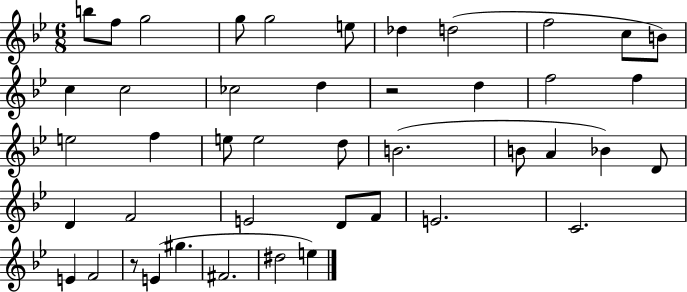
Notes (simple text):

B5/e F5/e G5/h G5/e G5/h E5/e Db5/q D5/h F5/h C5/e B4/e C5/q C5/h Cb5/h D5/q R/h D5/q F5/h F5/q E5/h F5/q E5/e E5/h D5/e B4/h. B4/e A4/q Bb4/q D4/e D4/q F4/h E4/h D4/e F4/e E4/h. C4/h. E4/q F4/h R/e E4/q G#5/q. F#4/h. D#5/h E5/q